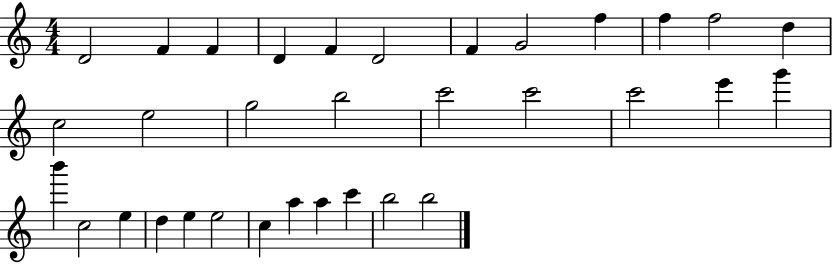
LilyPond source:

{
  \clef treble
  \numericTimeSignature
  \time 4/4
  \key c \major
  d'2 f'4 f'4 | d'4 f'4 d'2 | f'4 g'2 f''4 | f''4 f''2 d''4 | \break c''2 e''2 | g''2 b''2 | c'''2 c'''2 | c'''2 e'''4 g'''4 | \break b'''4 c''2 e''4 | d''4 e''4 e''2 | c''4 a''4 a''4 c'''4 | b''2 b''2 | \break \bar "|."
}